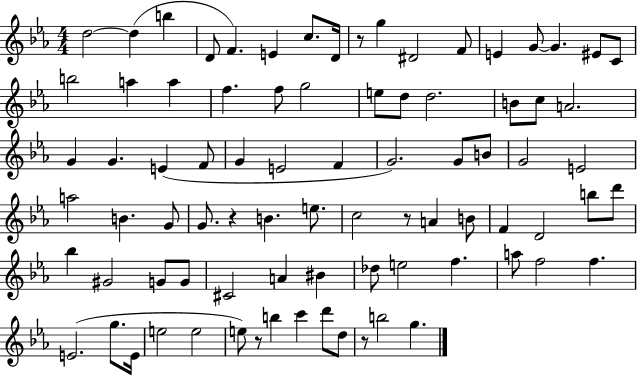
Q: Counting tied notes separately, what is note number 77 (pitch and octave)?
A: B5